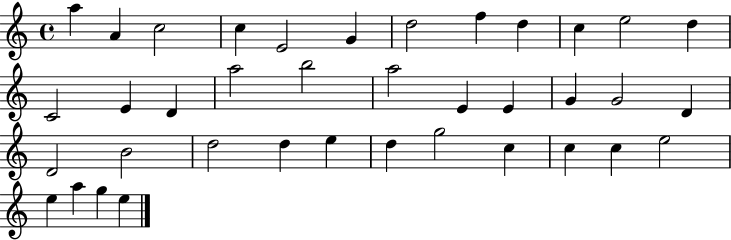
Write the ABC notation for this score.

X:1
T:
M:C
L:1/8
K:C
a2 A2 c4 | c2 E4 G2 | d4 f2 d2 | c2 e4 d2 |
C4 E2 D2 | a4 b4 | a4 E2 E2 | G2 G4 D2 |
D4 B4 | d4 d2 e2 | d2 g4 c2 | c2 c2 e4 |
e2 a2 g2 e2 |]